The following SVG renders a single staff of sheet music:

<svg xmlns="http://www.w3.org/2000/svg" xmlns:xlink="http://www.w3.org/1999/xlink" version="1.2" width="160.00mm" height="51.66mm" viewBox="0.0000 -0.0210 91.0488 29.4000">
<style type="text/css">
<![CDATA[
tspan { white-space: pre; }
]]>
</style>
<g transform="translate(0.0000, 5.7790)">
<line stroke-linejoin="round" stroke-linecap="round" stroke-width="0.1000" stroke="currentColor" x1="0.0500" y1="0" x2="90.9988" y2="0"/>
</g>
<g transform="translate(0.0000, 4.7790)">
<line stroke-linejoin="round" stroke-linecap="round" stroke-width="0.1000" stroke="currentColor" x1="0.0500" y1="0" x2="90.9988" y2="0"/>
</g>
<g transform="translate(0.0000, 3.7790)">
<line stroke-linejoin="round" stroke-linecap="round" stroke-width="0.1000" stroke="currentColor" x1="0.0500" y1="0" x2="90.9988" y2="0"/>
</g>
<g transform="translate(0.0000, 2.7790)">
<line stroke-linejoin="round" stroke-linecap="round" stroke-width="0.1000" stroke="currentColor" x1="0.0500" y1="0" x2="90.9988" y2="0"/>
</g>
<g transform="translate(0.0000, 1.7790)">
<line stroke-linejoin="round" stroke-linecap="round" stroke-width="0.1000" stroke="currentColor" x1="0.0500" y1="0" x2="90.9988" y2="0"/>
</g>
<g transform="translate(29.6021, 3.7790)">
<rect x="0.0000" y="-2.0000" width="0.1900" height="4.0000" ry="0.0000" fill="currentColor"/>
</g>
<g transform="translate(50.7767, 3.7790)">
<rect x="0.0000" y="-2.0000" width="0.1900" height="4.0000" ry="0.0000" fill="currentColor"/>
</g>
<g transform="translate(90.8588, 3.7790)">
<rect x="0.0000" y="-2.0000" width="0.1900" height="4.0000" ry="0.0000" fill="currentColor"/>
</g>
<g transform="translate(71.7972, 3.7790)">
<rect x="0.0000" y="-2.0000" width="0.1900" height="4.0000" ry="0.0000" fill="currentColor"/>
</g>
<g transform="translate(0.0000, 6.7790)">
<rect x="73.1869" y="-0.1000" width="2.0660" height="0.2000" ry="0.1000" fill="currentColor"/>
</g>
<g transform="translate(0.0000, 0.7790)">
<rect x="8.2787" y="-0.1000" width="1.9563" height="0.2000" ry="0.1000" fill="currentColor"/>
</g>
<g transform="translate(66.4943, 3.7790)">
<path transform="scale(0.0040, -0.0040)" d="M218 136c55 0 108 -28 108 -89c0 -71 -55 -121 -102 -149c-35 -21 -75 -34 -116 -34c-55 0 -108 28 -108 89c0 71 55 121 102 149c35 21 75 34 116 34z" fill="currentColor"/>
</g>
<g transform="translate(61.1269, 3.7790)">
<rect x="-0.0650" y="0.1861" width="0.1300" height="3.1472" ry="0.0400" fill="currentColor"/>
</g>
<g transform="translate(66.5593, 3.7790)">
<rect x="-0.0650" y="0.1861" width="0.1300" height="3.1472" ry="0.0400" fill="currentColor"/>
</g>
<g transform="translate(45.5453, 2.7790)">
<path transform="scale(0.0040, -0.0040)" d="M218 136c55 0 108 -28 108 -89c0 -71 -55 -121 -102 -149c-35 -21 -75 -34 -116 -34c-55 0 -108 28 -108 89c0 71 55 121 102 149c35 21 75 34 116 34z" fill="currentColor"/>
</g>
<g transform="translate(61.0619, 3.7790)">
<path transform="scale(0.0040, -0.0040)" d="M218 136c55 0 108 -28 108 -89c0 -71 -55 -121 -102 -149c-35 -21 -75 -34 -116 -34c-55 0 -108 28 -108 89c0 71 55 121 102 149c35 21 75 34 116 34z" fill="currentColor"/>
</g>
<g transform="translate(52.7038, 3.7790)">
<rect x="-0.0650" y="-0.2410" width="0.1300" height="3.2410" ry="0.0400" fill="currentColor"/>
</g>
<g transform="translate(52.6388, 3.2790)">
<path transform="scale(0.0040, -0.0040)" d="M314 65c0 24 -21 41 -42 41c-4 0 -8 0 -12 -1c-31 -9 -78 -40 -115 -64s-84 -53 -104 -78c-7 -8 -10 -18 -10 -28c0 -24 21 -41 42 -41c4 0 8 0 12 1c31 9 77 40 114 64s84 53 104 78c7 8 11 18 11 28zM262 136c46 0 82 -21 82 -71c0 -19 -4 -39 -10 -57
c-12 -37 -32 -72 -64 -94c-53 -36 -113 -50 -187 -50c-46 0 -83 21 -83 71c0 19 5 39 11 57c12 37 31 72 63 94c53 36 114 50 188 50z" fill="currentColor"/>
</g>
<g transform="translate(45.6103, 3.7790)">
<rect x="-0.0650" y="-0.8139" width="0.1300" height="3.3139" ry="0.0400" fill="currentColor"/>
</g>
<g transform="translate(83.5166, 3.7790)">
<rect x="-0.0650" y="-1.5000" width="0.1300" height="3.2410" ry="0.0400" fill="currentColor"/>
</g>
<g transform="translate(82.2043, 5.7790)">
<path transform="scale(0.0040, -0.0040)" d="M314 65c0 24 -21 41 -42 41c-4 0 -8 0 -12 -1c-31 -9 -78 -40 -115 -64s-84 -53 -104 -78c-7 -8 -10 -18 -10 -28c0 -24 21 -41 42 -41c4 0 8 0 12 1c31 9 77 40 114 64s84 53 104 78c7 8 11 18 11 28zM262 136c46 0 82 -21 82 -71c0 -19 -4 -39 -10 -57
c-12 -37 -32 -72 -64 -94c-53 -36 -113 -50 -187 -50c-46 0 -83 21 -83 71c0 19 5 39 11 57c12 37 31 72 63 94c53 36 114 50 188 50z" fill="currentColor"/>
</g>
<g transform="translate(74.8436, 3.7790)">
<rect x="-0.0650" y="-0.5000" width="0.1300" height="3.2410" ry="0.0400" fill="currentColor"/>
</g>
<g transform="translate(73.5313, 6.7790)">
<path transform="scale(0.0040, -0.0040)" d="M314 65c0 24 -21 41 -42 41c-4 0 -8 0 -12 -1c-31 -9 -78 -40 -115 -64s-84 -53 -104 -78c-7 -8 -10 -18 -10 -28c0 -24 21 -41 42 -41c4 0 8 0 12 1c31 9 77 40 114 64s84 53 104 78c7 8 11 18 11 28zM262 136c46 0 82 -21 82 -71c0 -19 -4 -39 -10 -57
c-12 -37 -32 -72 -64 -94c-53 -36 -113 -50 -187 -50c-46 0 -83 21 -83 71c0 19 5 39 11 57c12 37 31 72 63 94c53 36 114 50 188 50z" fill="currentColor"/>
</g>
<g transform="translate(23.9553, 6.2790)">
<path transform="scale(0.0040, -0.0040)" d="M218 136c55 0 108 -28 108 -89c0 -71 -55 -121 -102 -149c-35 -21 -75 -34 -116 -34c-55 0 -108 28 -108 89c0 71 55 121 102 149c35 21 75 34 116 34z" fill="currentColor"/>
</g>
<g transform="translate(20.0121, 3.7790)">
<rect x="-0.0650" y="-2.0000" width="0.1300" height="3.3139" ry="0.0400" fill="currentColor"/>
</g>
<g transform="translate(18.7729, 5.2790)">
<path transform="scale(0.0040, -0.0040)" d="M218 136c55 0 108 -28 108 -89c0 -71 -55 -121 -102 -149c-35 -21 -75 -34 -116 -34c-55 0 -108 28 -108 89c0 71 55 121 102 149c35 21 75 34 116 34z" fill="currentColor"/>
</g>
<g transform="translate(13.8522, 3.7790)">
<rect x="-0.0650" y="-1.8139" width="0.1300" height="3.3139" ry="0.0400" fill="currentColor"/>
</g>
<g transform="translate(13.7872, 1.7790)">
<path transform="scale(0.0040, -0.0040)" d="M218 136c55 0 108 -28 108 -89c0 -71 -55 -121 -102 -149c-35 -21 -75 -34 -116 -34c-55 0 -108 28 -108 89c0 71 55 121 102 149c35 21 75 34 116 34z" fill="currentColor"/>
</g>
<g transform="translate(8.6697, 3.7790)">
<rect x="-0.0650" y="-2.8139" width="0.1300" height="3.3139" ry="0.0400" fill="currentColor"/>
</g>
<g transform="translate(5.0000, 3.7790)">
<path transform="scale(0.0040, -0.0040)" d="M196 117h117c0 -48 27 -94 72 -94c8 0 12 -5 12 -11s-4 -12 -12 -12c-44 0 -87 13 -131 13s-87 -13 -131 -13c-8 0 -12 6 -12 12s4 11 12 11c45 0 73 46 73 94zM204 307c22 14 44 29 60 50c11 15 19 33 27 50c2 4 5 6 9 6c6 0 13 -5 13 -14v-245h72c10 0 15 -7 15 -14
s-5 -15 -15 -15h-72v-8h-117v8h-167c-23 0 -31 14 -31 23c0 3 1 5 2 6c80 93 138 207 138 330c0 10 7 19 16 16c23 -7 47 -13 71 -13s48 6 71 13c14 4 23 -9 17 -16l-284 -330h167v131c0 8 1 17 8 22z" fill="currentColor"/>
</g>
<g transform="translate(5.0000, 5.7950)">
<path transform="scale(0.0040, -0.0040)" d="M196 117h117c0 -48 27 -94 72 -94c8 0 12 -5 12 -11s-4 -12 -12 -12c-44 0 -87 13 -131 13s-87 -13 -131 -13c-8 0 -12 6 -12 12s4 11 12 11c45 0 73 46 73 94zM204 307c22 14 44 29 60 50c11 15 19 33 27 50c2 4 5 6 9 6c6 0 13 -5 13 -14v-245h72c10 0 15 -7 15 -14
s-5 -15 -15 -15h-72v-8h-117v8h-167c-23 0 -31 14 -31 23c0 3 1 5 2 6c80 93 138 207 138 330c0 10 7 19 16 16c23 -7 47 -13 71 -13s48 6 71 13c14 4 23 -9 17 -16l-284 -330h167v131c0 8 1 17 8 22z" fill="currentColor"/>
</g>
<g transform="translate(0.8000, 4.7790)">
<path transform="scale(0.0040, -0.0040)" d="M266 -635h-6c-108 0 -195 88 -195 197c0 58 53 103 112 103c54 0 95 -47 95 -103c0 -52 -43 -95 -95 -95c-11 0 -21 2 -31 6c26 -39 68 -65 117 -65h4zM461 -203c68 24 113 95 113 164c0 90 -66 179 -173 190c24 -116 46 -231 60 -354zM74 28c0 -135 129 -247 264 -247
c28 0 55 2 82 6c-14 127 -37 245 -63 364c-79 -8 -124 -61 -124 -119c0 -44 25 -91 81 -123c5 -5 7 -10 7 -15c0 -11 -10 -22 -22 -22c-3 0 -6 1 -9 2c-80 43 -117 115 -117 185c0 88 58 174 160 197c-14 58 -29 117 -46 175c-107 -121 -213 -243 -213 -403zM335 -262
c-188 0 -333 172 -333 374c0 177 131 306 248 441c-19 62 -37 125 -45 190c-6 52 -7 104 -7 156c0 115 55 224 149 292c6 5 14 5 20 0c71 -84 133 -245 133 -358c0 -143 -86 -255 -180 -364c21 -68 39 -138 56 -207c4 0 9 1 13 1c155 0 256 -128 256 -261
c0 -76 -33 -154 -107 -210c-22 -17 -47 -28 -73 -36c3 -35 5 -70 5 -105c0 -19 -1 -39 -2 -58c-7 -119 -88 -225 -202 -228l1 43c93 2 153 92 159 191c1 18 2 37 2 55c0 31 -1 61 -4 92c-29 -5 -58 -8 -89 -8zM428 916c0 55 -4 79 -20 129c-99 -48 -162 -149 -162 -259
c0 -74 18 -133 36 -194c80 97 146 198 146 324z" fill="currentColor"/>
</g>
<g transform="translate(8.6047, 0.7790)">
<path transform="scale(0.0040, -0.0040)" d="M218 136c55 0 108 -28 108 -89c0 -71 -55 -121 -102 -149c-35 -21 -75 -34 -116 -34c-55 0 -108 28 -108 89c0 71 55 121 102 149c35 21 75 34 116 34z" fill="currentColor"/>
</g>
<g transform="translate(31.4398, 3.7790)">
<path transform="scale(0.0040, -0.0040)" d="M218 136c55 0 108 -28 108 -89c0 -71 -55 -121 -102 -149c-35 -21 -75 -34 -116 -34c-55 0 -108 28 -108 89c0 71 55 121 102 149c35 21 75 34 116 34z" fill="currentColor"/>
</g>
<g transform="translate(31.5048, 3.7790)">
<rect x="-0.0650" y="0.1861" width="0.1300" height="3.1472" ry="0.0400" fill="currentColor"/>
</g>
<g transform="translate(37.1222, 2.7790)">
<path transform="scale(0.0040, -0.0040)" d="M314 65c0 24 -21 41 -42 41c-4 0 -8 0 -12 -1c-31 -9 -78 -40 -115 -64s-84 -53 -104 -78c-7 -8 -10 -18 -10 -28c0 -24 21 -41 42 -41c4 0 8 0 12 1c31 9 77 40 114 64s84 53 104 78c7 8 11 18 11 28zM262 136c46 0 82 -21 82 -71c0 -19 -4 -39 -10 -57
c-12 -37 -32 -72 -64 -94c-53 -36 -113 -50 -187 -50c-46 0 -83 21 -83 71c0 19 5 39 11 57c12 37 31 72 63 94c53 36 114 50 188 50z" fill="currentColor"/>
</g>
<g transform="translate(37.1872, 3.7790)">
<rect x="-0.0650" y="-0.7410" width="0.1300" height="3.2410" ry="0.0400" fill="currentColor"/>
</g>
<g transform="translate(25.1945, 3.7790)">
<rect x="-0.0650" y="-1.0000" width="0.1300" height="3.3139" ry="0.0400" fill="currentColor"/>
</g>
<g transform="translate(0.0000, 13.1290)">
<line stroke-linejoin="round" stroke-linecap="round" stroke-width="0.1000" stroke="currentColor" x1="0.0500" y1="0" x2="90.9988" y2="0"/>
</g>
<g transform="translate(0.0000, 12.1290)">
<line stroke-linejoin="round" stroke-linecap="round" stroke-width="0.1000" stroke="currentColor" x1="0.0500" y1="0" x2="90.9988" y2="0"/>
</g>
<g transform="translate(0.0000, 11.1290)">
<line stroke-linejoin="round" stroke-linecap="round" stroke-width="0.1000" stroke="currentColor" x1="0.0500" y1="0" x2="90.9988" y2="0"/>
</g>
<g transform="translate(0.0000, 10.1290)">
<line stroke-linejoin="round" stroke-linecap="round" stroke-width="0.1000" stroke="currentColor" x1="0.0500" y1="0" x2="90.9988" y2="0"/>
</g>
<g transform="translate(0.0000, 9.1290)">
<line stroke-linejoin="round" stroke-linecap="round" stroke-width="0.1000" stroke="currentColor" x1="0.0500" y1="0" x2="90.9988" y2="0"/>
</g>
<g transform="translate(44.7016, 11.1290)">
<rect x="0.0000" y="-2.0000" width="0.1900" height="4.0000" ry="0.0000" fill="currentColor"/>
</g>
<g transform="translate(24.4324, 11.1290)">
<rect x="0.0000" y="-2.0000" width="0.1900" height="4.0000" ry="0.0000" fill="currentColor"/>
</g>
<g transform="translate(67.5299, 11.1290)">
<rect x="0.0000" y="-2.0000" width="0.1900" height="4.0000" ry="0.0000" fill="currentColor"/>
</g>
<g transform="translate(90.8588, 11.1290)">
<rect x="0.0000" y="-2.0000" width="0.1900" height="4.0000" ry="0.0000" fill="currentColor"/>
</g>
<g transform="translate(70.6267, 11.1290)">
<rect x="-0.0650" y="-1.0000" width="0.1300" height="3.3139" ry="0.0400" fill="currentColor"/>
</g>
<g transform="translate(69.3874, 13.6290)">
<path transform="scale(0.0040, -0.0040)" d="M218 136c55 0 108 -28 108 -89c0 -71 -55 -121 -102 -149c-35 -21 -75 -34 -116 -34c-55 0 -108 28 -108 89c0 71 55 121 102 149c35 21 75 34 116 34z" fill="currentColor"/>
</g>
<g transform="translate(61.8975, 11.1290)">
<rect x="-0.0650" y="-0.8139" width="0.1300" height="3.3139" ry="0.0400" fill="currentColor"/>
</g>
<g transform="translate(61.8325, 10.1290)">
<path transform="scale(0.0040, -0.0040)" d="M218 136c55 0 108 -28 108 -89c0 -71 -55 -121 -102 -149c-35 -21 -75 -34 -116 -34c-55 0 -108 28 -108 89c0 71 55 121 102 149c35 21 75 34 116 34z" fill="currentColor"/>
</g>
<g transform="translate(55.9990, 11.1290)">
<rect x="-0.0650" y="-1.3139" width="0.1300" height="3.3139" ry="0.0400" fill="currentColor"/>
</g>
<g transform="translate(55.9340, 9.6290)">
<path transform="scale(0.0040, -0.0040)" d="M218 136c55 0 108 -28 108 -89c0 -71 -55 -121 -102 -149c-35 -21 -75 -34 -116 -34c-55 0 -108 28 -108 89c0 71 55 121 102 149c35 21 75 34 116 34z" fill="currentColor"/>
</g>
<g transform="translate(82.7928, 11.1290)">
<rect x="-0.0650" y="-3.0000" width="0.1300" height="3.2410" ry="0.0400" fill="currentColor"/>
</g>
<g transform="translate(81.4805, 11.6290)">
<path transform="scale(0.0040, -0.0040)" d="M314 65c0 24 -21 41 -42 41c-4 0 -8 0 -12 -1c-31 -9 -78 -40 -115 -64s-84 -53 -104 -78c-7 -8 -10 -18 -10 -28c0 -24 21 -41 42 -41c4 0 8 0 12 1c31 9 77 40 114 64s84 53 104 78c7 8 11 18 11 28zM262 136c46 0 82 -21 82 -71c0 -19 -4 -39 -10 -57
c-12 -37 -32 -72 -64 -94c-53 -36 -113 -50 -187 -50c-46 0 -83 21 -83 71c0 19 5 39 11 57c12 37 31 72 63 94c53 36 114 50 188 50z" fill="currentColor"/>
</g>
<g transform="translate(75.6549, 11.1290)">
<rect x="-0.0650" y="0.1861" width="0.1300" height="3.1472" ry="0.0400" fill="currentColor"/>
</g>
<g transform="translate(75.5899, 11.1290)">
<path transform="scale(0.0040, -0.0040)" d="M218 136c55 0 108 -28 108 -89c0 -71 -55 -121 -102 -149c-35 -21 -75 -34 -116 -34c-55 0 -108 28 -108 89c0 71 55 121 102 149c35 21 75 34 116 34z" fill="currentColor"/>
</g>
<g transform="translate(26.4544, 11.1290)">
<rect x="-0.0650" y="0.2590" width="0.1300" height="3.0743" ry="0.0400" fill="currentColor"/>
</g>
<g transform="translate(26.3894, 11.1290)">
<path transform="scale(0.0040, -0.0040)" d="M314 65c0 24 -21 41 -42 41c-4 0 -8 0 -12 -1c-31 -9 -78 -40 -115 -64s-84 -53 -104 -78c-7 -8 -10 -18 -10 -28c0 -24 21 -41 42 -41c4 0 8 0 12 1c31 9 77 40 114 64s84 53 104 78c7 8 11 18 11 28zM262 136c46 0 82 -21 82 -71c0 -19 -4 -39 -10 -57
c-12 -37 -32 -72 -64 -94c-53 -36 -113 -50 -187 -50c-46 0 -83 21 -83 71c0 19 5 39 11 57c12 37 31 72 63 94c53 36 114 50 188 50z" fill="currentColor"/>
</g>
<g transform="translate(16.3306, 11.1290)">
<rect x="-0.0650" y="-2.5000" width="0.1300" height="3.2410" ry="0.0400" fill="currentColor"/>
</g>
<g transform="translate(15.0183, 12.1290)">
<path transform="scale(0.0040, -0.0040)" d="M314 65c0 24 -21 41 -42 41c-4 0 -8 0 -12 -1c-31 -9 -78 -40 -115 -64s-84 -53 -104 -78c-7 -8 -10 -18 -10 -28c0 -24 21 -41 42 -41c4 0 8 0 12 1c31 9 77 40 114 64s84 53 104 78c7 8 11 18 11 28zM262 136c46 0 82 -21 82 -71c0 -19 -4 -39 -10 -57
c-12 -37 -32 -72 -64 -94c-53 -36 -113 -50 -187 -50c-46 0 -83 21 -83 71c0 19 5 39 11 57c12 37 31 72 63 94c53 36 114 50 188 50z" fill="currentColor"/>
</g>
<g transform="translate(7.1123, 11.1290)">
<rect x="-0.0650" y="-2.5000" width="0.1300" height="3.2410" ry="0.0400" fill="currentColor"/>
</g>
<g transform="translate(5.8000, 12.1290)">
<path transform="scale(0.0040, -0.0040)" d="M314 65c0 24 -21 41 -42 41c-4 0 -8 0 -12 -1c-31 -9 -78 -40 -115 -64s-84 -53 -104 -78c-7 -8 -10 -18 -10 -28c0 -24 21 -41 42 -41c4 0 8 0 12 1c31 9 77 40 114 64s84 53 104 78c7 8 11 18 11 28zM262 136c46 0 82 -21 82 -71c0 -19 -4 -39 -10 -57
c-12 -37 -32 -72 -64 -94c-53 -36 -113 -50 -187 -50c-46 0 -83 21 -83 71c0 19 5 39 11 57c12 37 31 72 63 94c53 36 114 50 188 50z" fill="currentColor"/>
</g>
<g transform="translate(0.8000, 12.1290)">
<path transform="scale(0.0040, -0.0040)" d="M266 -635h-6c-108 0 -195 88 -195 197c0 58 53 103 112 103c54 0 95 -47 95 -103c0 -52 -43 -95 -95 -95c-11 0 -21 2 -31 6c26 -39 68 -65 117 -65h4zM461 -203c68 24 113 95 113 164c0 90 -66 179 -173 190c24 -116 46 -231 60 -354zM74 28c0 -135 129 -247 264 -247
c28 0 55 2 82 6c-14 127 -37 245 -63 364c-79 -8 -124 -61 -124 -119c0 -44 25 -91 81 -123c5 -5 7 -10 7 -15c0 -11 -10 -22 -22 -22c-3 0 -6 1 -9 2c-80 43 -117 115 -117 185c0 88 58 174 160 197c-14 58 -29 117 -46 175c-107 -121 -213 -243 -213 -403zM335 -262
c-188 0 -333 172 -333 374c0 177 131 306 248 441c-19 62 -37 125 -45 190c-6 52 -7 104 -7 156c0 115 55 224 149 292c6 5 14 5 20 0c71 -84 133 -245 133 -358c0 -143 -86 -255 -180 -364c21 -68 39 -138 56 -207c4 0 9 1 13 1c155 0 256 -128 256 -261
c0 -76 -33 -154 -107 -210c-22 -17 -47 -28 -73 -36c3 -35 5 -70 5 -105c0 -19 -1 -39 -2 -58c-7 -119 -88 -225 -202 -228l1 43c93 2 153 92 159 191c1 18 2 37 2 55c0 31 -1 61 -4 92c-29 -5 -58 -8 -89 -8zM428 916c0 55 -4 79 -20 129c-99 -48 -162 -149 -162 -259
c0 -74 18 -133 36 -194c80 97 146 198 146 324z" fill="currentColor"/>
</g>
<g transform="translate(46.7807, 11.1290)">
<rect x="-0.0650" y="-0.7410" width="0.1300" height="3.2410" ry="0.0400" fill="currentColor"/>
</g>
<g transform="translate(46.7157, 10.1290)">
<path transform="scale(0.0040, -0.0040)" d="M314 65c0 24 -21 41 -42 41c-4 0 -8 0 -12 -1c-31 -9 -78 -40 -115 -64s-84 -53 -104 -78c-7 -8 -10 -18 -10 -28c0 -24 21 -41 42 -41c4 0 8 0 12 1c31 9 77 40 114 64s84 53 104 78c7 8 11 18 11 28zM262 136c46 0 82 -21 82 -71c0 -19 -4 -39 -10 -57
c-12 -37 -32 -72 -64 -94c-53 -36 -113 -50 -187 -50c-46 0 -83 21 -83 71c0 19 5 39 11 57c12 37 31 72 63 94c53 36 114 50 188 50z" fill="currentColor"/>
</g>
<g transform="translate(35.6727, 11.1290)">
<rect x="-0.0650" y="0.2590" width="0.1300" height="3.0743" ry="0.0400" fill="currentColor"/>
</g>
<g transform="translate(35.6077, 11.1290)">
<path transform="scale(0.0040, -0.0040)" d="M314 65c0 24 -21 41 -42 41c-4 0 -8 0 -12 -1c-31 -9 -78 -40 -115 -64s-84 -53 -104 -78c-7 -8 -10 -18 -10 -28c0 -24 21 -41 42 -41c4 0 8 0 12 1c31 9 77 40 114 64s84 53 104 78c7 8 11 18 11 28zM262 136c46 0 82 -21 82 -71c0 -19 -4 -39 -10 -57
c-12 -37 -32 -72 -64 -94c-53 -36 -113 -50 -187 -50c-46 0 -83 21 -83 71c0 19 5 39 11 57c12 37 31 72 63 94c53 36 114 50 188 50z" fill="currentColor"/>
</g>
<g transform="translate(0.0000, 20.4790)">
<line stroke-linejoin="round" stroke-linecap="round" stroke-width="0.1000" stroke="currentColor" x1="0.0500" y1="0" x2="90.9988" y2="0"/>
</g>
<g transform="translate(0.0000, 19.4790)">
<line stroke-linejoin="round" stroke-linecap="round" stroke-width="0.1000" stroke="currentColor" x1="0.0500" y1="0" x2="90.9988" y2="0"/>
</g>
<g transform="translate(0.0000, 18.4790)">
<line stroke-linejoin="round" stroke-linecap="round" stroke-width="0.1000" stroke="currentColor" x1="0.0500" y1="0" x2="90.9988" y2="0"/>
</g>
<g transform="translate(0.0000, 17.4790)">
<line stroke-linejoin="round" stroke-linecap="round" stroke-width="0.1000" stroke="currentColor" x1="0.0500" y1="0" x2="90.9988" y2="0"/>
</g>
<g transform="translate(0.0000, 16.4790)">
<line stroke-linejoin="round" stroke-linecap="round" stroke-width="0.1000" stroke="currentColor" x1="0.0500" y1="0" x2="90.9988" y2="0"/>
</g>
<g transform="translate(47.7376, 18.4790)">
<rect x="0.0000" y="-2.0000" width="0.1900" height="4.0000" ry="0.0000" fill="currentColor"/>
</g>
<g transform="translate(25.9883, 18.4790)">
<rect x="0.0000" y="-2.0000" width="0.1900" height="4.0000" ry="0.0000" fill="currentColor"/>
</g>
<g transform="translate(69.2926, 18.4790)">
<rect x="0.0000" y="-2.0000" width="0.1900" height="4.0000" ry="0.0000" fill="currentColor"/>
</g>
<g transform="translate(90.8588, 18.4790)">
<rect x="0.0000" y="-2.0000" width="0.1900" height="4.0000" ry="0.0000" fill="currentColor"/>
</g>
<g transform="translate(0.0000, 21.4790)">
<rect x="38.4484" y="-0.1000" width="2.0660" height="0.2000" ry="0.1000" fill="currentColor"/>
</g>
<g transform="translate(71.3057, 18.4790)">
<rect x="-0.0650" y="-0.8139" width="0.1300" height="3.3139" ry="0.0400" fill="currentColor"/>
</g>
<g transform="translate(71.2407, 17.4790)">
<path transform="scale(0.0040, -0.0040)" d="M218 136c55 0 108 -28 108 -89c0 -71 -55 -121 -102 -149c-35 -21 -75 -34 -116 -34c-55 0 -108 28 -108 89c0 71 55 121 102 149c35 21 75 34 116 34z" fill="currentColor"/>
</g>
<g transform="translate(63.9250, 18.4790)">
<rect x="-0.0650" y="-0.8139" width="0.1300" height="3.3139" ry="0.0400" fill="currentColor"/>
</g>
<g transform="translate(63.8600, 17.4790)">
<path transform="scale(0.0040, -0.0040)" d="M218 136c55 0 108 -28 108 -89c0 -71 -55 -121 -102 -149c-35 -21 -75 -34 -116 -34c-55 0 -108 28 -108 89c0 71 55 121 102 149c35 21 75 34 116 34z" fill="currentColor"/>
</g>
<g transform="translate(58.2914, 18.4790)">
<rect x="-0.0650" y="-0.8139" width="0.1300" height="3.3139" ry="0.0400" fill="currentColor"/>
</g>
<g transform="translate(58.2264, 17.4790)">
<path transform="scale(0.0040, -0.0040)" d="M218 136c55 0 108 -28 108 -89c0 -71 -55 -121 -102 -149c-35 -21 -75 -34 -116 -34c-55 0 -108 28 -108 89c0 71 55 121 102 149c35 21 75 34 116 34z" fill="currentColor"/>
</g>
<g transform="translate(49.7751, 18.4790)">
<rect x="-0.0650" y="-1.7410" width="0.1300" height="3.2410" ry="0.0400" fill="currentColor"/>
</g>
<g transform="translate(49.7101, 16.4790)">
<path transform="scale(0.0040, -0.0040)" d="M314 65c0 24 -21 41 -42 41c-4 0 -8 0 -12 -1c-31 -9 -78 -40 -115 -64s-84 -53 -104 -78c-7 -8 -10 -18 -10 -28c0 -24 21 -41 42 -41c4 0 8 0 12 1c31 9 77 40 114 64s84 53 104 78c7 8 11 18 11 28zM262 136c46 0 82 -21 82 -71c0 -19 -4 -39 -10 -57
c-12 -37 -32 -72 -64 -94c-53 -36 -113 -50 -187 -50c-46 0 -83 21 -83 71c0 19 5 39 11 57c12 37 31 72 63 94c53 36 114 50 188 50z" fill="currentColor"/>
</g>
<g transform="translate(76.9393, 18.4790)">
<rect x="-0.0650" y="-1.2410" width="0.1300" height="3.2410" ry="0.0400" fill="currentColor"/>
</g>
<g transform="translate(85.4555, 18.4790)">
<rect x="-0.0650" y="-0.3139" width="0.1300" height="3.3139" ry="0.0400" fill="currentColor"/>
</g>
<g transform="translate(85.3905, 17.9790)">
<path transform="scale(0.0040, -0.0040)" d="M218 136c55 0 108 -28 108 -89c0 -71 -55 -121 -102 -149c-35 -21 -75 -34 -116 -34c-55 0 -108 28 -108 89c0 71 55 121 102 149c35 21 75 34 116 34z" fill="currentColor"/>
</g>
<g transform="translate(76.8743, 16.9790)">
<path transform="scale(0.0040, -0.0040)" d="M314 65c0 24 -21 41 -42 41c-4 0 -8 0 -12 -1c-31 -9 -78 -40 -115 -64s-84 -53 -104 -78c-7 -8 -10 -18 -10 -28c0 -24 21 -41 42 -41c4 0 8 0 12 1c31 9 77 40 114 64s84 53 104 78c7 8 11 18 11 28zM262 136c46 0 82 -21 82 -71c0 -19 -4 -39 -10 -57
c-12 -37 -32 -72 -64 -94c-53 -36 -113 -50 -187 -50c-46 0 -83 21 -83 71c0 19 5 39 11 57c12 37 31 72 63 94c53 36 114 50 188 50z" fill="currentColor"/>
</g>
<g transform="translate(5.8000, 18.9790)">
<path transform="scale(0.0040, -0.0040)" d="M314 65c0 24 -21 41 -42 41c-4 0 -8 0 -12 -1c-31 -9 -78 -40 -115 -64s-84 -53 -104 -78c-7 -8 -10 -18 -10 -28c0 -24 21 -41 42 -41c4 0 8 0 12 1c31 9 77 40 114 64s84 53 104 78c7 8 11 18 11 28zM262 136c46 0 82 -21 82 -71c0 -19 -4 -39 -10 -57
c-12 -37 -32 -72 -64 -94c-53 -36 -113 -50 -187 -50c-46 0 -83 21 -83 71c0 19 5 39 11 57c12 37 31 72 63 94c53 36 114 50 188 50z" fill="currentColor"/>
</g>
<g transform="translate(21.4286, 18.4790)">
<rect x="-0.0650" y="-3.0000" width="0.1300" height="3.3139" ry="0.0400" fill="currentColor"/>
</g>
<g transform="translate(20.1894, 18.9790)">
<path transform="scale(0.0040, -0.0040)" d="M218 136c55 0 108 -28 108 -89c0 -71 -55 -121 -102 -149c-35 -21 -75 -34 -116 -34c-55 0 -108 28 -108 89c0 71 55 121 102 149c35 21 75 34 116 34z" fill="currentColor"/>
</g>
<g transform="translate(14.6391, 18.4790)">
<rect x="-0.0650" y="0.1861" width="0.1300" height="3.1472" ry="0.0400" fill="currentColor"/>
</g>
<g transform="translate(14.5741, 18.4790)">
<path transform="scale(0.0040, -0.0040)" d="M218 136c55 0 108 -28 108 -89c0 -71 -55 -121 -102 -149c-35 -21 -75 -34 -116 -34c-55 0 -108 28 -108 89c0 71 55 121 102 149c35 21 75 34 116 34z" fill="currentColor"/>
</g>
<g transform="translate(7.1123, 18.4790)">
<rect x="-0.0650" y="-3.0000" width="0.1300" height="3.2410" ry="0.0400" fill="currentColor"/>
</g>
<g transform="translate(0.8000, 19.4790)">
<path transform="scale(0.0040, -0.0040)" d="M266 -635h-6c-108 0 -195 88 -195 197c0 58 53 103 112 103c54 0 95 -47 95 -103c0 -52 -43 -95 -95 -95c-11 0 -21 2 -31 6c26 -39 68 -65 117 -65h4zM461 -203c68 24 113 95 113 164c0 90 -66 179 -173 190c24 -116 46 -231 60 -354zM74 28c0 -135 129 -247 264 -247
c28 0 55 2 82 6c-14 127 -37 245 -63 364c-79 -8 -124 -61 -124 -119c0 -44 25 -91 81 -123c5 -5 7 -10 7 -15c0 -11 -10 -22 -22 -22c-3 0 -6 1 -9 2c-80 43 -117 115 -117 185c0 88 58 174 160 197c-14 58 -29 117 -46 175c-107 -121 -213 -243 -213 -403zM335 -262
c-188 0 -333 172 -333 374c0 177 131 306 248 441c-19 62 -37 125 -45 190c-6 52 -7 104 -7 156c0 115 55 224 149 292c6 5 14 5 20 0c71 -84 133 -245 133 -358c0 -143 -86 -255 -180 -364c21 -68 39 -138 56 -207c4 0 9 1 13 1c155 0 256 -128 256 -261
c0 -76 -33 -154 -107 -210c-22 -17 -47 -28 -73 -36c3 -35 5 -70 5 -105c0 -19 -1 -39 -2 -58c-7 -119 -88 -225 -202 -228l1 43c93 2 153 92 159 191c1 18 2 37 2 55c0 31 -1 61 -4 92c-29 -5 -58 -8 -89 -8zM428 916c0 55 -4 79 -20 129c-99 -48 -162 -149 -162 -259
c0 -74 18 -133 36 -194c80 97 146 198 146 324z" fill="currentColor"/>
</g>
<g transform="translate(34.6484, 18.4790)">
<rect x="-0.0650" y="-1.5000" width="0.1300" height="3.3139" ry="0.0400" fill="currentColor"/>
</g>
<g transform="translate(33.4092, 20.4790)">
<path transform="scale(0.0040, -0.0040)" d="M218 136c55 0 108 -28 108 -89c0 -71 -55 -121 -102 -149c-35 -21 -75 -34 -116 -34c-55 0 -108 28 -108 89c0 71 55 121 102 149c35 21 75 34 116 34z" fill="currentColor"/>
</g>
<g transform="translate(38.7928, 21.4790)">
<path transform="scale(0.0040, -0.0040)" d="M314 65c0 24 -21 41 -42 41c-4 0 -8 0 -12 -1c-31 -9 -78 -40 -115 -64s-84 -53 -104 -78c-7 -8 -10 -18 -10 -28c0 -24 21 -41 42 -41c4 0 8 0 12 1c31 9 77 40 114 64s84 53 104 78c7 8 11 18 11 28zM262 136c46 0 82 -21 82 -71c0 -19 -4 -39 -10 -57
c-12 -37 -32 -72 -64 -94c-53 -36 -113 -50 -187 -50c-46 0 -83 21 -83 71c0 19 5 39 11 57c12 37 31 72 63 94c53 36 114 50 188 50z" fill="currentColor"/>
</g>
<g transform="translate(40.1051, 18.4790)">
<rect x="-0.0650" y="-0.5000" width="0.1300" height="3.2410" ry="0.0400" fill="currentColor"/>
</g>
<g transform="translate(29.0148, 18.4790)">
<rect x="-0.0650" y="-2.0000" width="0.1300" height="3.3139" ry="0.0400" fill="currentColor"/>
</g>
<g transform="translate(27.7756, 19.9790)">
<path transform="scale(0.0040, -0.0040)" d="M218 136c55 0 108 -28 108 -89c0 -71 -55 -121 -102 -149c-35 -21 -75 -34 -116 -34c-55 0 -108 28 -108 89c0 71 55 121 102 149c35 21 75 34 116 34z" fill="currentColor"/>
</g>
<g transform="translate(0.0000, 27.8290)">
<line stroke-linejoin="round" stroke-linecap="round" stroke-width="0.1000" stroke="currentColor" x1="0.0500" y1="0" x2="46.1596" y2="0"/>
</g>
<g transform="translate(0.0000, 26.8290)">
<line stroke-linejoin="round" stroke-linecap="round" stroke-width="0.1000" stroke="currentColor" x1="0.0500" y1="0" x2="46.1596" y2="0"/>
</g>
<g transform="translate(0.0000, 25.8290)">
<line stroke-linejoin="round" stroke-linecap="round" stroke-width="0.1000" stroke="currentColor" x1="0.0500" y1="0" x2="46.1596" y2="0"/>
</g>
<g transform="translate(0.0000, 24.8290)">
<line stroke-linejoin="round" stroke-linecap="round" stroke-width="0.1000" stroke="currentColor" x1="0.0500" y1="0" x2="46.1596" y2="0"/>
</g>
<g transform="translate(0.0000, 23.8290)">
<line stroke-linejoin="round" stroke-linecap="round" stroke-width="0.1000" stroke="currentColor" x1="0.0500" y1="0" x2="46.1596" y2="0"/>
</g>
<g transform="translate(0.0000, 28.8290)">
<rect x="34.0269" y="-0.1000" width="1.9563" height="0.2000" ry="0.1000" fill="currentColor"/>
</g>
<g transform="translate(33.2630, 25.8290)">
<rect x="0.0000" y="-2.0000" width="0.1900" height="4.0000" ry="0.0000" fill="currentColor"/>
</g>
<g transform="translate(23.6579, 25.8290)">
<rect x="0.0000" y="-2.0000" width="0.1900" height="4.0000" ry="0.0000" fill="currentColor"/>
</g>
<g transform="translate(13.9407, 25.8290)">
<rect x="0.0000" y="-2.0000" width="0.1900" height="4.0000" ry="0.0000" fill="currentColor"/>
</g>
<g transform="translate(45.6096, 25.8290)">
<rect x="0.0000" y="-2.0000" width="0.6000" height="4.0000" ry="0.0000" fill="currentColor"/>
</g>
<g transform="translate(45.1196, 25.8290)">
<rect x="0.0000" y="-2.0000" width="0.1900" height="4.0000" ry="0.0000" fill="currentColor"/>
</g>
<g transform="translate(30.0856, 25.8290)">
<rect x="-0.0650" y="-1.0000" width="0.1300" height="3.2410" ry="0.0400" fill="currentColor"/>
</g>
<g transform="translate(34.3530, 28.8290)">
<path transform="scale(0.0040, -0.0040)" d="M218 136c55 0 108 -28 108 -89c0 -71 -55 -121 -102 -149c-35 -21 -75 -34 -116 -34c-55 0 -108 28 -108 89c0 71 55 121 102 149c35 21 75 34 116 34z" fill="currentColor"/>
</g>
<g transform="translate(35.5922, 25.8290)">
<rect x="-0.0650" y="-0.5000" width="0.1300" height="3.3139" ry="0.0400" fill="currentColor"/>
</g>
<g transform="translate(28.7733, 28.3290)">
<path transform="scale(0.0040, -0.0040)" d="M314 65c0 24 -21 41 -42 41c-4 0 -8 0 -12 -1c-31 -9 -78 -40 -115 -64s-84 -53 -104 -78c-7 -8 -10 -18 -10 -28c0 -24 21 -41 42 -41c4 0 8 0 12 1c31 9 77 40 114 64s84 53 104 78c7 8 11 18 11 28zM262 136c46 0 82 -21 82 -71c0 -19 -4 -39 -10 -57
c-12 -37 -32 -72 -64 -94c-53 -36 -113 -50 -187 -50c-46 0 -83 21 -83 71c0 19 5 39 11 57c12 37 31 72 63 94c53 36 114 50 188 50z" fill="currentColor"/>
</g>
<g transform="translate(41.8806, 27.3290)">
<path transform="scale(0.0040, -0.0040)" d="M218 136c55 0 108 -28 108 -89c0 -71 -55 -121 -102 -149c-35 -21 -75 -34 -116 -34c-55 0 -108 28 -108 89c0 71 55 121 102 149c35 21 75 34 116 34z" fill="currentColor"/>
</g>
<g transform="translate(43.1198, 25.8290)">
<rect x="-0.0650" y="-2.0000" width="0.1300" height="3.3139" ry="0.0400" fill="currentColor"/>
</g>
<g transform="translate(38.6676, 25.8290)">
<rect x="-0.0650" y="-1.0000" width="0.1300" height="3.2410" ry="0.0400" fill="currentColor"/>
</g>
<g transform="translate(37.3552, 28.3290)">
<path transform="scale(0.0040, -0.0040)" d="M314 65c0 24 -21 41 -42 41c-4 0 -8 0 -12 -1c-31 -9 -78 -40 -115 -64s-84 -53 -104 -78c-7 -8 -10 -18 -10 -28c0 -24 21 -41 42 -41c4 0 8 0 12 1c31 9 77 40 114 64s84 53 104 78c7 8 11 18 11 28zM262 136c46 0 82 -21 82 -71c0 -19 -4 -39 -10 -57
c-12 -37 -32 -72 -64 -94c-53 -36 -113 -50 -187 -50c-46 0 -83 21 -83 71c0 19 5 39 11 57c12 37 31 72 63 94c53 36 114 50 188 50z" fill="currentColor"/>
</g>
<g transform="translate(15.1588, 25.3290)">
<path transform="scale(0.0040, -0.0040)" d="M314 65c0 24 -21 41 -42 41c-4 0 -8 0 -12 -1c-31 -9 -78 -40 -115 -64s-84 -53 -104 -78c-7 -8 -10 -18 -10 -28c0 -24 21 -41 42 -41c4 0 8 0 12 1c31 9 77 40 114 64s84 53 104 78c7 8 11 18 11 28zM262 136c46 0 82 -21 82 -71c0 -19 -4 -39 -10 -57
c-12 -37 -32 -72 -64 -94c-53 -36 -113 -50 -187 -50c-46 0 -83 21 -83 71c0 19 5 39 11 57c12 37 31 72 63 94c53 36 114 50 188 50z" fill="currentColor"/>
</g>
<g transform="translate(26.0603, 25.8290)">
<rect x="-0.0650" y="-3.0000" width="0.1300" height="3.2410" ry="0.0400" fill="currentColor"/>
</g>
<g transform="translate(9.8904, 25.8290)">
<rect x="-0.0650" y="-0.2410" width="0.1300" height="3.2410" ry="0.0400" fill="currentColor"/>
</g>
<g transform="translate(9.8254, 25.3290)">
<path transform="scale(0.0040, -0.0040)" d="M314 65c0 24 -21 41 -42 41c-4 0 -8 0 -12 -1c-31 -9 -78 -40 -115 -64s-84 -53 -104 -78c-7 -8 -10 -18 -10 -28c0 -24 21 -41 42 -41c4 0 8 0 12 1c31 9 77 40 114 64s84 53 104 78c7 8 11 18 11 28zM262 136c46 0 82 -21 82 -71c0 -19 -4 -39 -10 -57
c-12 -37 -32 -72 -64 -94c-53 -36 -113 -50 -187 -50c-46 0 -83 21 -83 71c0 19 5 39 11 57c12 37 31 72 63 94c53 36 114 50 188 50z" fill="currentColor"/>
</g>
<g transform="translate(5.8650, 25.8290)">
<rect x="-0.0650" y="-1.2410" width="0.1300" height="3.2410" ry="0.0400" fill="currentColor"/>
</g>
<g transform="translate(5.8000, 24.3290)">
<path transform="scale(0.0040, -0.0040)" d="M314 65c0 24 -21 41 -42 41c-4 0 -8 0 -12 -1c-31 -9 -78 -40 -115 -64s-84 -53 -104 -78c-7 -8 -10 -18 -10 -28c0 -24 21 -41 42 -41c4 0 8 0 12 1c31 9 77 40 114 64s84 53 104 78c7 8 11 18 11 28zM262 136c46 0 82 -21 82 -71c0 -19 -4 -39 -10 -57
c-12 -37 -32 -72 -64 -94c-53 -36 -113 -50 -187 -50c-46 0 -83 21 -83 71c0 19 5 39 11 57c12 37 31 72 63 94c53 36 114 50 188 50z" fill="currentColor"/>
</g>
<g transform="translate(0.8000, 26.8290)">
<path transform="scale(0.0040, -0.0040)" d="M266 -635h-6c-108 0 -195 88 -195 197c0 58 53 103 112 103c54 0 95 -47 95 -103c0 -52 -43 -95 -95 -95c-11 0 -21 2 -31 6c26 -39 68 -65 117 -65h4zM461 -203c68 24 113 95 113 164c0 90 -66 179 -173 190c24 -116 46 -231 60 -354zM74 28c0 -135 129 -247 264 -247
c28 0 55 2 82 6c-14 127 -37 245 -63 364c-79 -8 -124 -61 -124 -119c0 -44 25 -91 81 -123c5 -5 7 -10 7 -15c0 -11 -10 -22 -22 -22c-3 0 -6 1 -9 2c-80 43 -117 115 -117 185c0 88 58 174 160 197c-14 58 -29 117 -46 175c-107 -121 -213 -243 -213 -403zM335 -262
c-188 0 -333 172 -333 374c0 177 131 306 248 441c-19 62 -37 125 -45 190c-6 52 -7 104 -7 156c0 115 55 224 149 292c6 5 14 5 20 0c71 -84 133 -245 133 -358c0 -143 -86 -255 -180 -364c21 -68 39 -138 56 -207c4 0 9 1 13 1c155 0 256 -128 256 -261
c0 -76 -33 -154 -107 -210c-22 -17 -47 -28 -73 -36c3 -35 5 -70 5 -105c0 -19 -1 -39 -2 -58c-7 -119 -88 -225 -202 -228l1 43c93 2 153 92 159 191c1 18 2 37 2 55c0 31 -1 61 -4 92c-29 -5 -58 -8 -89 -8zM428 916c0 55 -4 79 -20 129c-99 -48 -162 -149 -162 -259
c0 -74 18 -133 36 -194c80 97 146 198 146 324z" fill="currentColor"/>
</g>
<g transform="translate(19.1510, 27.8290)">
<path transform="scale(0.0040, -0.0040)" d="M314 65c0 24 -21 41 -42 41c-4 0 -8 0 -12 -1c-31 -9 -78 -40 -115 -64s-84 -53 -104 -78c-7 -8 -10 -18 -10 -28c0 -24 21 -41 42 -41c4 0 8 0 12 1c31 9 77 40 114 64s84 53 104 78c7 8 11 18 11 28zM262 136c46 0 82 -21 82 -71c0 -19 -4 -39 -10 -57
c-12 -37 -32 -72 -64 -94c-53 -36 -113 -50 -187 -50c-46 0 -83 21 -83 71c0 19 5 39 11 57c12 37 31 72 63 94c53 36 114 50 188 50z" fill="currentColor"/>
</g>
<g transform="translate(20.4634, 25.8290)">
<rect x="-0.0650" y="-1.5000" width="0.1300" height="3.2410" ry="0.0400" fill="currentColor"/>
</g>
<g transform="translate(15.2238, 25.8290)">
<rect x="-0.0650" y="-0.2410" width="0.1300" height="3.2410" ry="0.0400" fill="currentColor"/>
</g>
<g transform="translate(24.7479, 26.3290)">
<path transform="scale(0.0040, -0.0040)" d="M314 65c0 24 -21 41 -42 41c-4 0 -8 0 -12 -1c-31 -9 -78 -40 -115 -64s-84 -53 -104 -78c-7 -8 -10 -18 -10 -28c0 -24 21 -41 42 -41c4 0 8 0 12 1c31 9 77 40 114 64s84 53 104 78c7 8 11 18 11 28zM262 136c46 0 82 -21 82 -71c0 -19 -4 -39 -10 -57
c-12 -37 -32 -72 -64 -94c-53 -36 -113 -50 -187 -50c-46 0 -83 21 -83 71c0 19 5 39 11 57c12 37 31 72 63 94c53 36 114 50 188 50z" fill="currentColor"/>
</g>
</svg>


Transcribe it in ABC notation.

X:1
T:
M:4/4
L:1/8
K:C
a2 f2 F2 D2 | B2 d4 d2 | c4 B2 B2 | C4 E4 |
G4 G4 | B4 B4 | d4 e2 d2 | D2 B2 A4 |
A4 B2 A2 | F2 E2 C4 | f4 d2 d2 | d2 e4 c2 |
e4 c4 | c4 E4 | A4 D4 | C2 D4 F2 |]